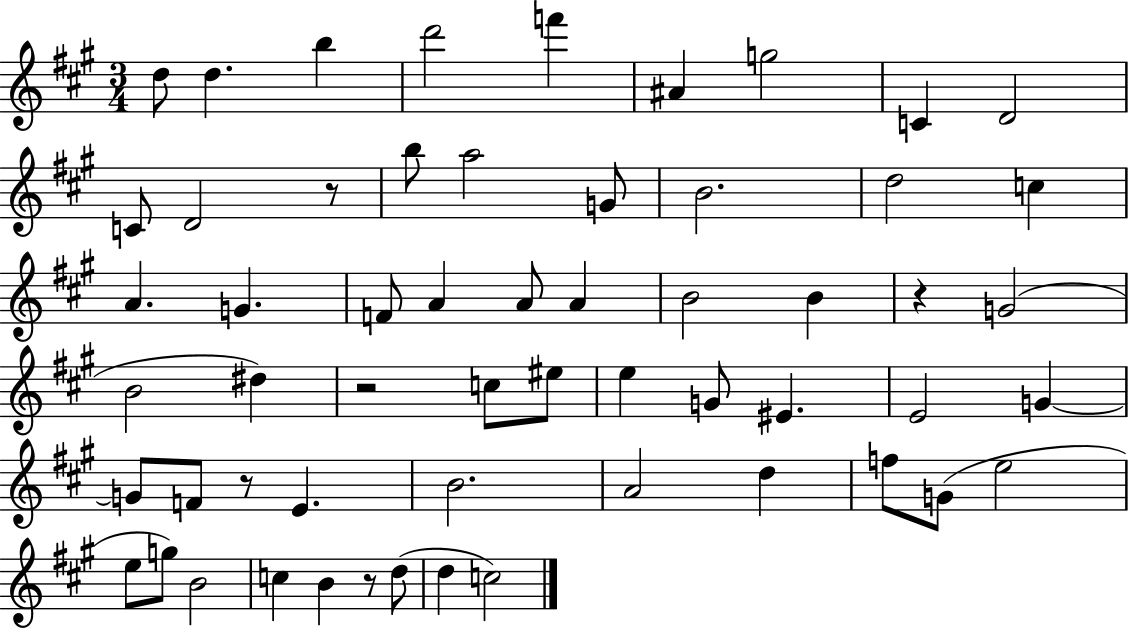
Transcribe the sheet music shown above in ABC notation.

X:1
T:
M:3/4
L:1/8
K:A
d d3 b2 | d'4 =f'2 | ^A2 =g4 | =C2 D4 |
=C D4 z | b a4 =G | B6 | d4 =c2 |
A3 =G3 | =F A2 A A2 | B4 B2 | z2 (=G4 |
B4 ^d2) | z4 =c ^e | e2 =G ^E3 | E4 =G2- |
=G =F z E3 | B6 | A4 d2 | =f (=G e4 |
e =g) B4 | =c2 B2 z (d | d2 =c4) |]